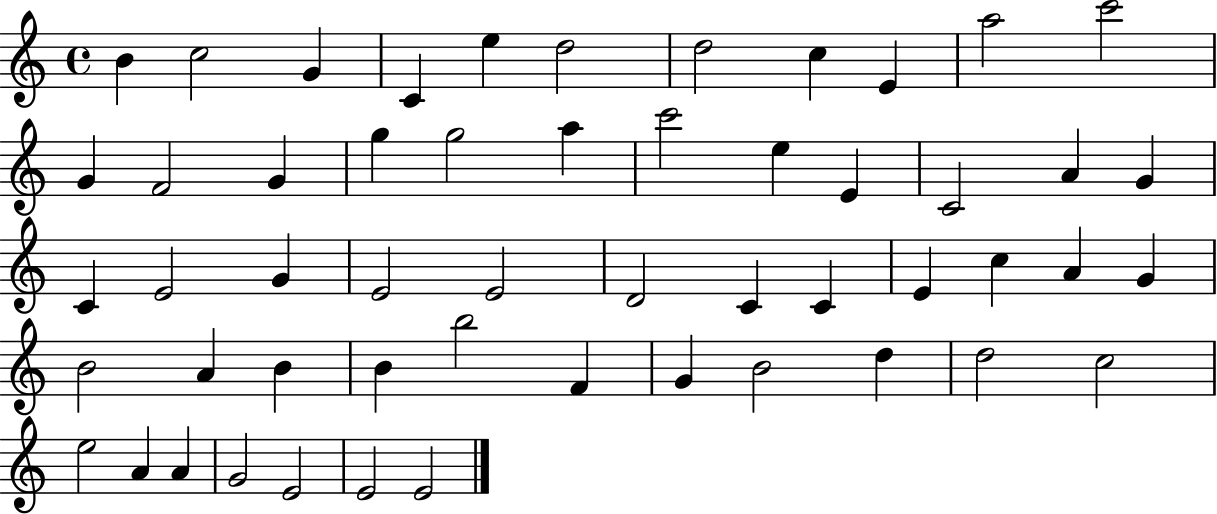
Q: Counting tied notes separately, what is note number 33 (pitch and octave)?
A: C5